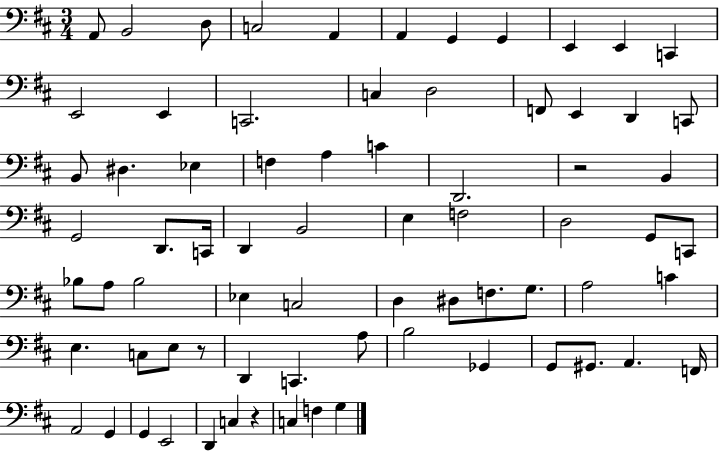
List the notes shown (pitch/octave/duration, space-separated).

A2/e B2/h D3/e C3/h A2/q A2/q G2/q G2/q E2/q E2/q C2/q E2/h E2/q C2/h. C3/q D3/h F2/e E2/q D2/q C2/e B2/e D#3/q. Eb3/q F3/q A3/q C4/q D2/h. R/h B2/q G2/h D2/e. C2/s D2/q B2/h E3/q F3/h D3/h G2/e C2/e Bb3/e A3/e Bb3/h Eb3/q C3/h D3/q D#3/e F3/e. G3/e. A3/h C4/q E3/q. C3/e E3/e R/e D2/q C2/q. A3/e B3/h Gb2/q G2/e G#2/e. A2/q. F2/s A2/h G2/q G2/q E2/h D2/q C3/q R/q C3/q F3/q G3/q